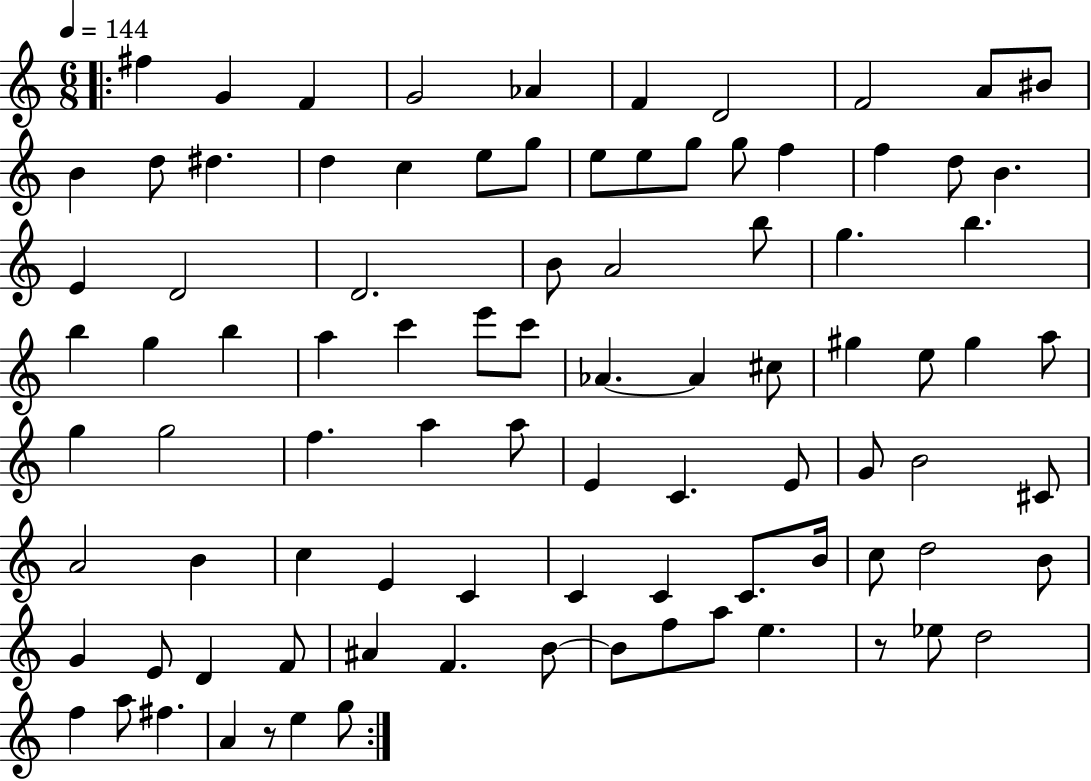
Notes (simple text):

F#5/q G4/q F4/q G4/h Ab4/q F4/q D4/h F4/h A4/e B#4/e B4/q D5/e D#5/q. D5/q C5/q E5/e G5/e E5/e E5/e G5/e G5/e F5/q F5/q D5/e B4/q. E4/q D4/h D4/h. B4/e A4/h B5/e G5/q. B5/q. B5/q G5/q B5/q A5/q C6/q E6/e C6/e Ab4/q. Ab4/q C#5/e G#5/q E5/e G#5/q A5/e G5/q G5/h F5/q. A5/q A5/e E4/q C4/q. E4/e G4/e B4/h C#4/e A4/h B4/q C5/q E4/q C4/q C4/q C4/q C4/e. B4/s C5/e D5/h B4/e G4/q E4/e D4/q F4/e A#4/q F4/q. B4/e B4/e F5/e A5/e E5/q. R/e Eb5/e D5/h F5/q A5/e F#5/q. A4/q R/e E5/q G5/e